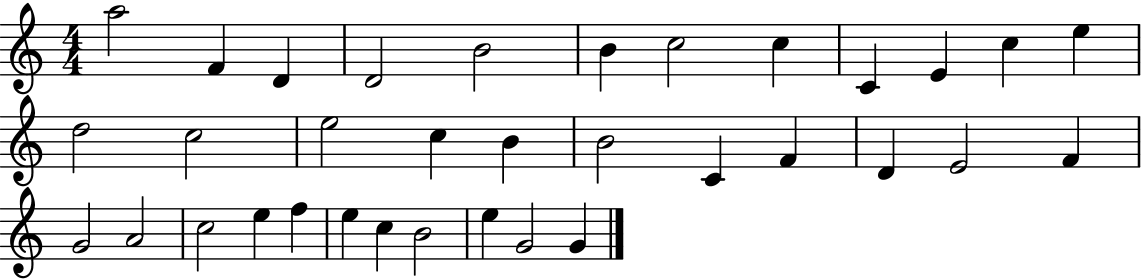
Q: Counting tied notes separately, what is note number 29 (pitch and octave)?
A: E5